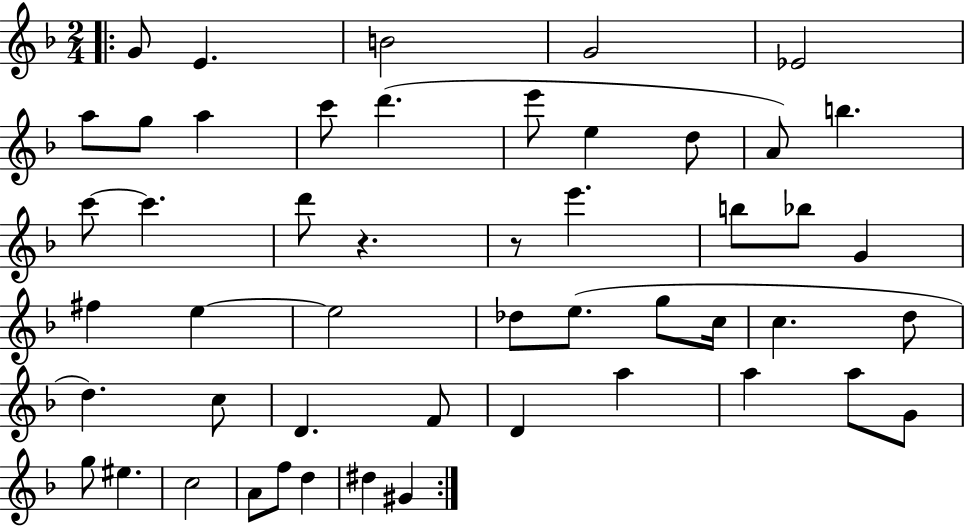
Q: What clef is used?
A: treble